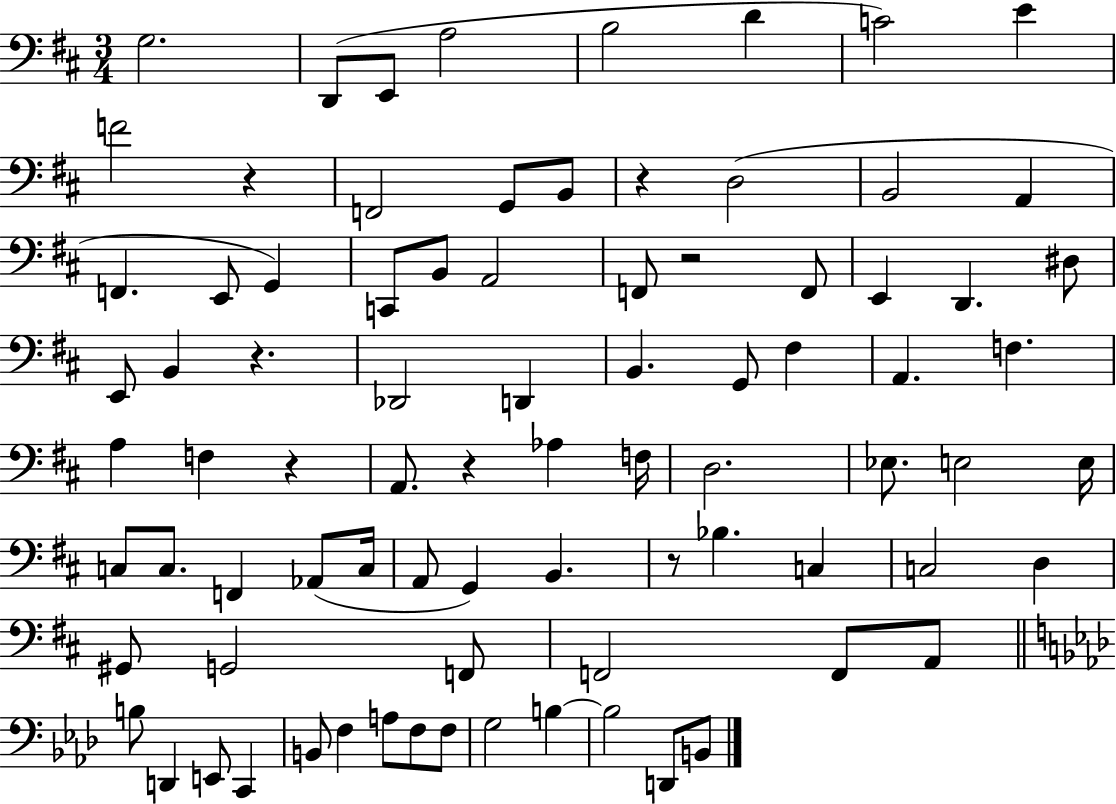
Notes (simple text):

G3/h. D2/e E2/e A3/h B3/h D4/q C4/h E4/q F4/h R/q F2/h G2/e B2/e R/q D3/h B2/h A2/q F2/q. E2/e G2/q C2/e B2/e A2/h F2/e R/h F2/e E2/q D2/q. D#3/e E2/e B2/q R/q. Db2/h D2/q B2/q. G2/e F#3/q A2/q. F3/q. A3/q F3/q R/q A2/e. R/q Ab3/q F3/s D3/h. Eb3/e. E3/h E3/s C3/e C3/e. F2/q Ab2/e C3/s A2/e G2/q B2/q. R/e Bb3/q. C3/q C3/h D3/q G#2/e G2/h F2/e F2/h F2/e A2/e B3/e D2/q E2/e C2/q B2/e F3/q A3/e F3/e F3/e G3/h B3/q B3/h D2/e B2/e